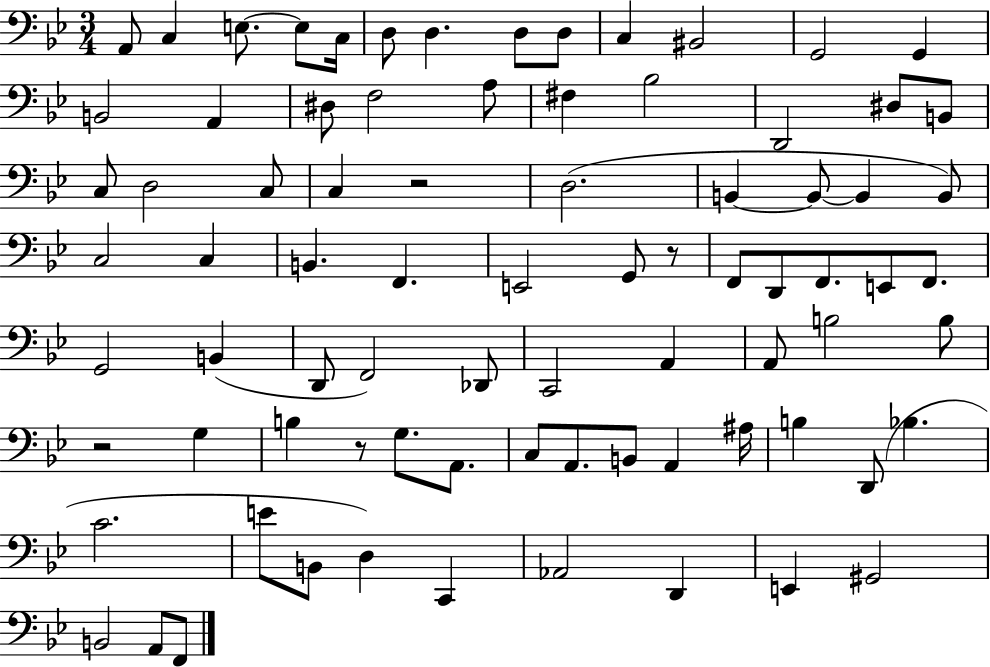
A2/e C3/q E3/e. E3/e C3/s D3/e D3/q. D3/e D3/e C3/q B#2/h G2/h G2/q B2/h A2/q D#3/e F3/h A3/e F#3/q Bb3/h D2/h D#3/e B2/e C3/e D3/h C3/e C3/q R/h D3/h. B2/q B2/e B2/q B2/e C3/h C3/q B2/q. F2/q. E2/h G2/e R/e F2/e D2/e F2/e. E2/e F2/e. G2/h B2/q D2/e F2/h Db2/e C2/h A2/q A2/e B3/h B3/e R/h G3/q B3/q R/e G3/e. A2/e. C3/e A2/e. B2/e A2/q A#3/s B3/q D2/e Bb3/q. C4/h. E4/e B2/e D3/q C2/q Ab2/h D2/q E2/q G#2/h B2/h A2/e F2/e